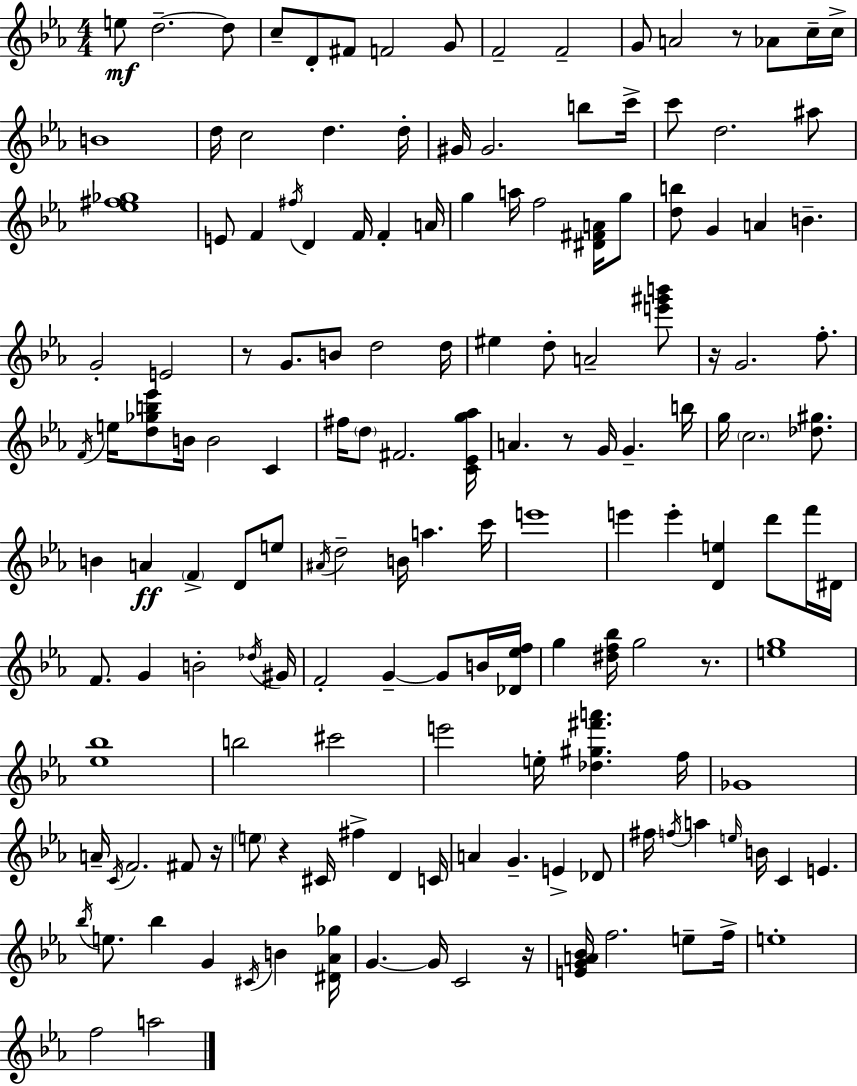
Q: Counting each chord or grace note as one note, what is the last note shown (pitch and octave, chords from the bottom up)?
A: A5